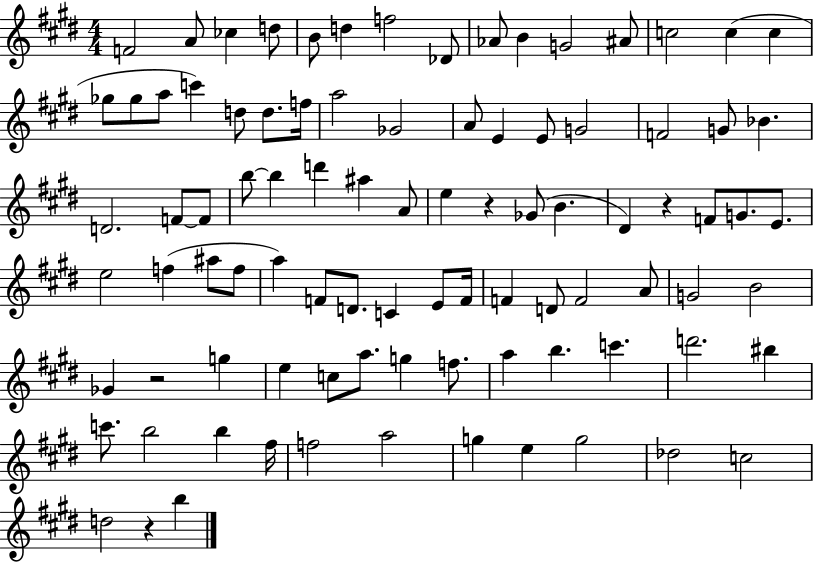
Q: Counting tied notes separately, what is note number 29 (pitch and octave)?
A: F4